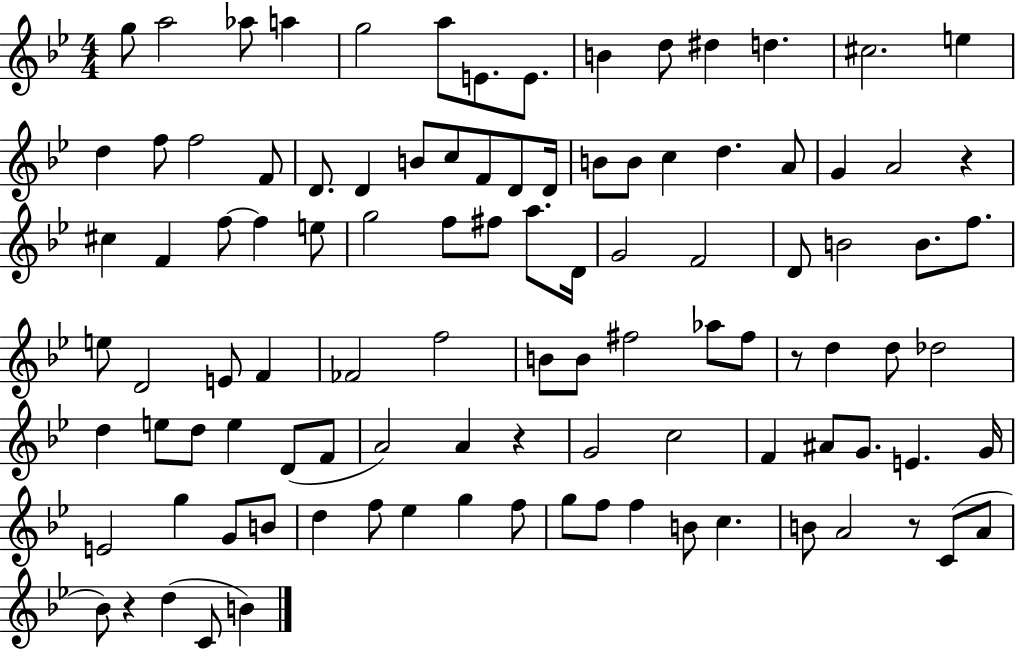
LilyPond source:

{
  \clef treble
  \numericTimeSignature
  \time 4/4
  \key bes \major
  g''8 a''2 aes''8 a''4 | g''2 a''8 e'8. e'8. | b'4 d''8 dis''4 d''4. | cis''2. e''4 | \break d''4 f''8 f''2 f'8 | d'8. d'4 b'8 c''8 f'8 d'8 d'16 | b'8 b'8 c''4 d''4. a'8 | g'4 a'2 r4 | \break cis''4 f'4 f''8~ f''4 e''8 | g''2 f''8 fis''8 a''8. d'16 | g'2 f'2 | d'8 b'2 b'8. f''8. | \break e''8 d'2 e'8 f'4 | fes'2 f''2 | b'8 b'8 fis''2 aes''8 fis''8 | r8 d''4 d''8 des''2 | \break d''4 e''8 d''8 e''4 d'8( f'8 | a'2) a'4 r4 | g'2 c''2 | f'4 ais'8 g'8. e'4. g'16 | \break e'2 g''4 g'8 b'8 | d''4 f''8 ees''4 g''4 f''8 | g''8 f''8 f''4 b'8 c''4. | b'8 a'2 r8 c'8( a'8 | \break bes'8) r4 d''4( c'8 b'4) | \bar "|."
}